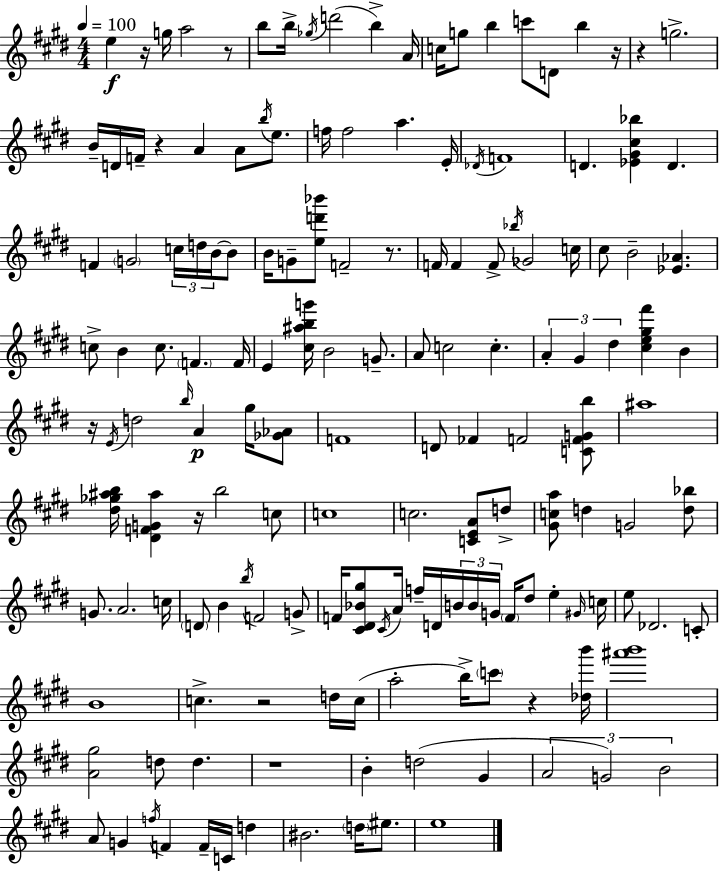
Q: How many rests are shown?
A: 11